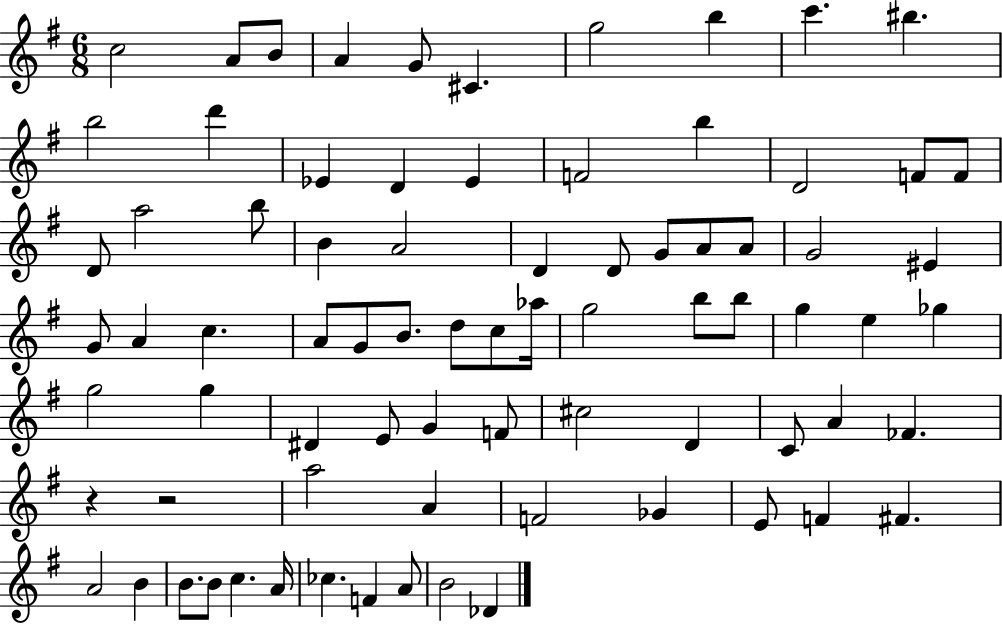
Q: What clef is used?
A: treble